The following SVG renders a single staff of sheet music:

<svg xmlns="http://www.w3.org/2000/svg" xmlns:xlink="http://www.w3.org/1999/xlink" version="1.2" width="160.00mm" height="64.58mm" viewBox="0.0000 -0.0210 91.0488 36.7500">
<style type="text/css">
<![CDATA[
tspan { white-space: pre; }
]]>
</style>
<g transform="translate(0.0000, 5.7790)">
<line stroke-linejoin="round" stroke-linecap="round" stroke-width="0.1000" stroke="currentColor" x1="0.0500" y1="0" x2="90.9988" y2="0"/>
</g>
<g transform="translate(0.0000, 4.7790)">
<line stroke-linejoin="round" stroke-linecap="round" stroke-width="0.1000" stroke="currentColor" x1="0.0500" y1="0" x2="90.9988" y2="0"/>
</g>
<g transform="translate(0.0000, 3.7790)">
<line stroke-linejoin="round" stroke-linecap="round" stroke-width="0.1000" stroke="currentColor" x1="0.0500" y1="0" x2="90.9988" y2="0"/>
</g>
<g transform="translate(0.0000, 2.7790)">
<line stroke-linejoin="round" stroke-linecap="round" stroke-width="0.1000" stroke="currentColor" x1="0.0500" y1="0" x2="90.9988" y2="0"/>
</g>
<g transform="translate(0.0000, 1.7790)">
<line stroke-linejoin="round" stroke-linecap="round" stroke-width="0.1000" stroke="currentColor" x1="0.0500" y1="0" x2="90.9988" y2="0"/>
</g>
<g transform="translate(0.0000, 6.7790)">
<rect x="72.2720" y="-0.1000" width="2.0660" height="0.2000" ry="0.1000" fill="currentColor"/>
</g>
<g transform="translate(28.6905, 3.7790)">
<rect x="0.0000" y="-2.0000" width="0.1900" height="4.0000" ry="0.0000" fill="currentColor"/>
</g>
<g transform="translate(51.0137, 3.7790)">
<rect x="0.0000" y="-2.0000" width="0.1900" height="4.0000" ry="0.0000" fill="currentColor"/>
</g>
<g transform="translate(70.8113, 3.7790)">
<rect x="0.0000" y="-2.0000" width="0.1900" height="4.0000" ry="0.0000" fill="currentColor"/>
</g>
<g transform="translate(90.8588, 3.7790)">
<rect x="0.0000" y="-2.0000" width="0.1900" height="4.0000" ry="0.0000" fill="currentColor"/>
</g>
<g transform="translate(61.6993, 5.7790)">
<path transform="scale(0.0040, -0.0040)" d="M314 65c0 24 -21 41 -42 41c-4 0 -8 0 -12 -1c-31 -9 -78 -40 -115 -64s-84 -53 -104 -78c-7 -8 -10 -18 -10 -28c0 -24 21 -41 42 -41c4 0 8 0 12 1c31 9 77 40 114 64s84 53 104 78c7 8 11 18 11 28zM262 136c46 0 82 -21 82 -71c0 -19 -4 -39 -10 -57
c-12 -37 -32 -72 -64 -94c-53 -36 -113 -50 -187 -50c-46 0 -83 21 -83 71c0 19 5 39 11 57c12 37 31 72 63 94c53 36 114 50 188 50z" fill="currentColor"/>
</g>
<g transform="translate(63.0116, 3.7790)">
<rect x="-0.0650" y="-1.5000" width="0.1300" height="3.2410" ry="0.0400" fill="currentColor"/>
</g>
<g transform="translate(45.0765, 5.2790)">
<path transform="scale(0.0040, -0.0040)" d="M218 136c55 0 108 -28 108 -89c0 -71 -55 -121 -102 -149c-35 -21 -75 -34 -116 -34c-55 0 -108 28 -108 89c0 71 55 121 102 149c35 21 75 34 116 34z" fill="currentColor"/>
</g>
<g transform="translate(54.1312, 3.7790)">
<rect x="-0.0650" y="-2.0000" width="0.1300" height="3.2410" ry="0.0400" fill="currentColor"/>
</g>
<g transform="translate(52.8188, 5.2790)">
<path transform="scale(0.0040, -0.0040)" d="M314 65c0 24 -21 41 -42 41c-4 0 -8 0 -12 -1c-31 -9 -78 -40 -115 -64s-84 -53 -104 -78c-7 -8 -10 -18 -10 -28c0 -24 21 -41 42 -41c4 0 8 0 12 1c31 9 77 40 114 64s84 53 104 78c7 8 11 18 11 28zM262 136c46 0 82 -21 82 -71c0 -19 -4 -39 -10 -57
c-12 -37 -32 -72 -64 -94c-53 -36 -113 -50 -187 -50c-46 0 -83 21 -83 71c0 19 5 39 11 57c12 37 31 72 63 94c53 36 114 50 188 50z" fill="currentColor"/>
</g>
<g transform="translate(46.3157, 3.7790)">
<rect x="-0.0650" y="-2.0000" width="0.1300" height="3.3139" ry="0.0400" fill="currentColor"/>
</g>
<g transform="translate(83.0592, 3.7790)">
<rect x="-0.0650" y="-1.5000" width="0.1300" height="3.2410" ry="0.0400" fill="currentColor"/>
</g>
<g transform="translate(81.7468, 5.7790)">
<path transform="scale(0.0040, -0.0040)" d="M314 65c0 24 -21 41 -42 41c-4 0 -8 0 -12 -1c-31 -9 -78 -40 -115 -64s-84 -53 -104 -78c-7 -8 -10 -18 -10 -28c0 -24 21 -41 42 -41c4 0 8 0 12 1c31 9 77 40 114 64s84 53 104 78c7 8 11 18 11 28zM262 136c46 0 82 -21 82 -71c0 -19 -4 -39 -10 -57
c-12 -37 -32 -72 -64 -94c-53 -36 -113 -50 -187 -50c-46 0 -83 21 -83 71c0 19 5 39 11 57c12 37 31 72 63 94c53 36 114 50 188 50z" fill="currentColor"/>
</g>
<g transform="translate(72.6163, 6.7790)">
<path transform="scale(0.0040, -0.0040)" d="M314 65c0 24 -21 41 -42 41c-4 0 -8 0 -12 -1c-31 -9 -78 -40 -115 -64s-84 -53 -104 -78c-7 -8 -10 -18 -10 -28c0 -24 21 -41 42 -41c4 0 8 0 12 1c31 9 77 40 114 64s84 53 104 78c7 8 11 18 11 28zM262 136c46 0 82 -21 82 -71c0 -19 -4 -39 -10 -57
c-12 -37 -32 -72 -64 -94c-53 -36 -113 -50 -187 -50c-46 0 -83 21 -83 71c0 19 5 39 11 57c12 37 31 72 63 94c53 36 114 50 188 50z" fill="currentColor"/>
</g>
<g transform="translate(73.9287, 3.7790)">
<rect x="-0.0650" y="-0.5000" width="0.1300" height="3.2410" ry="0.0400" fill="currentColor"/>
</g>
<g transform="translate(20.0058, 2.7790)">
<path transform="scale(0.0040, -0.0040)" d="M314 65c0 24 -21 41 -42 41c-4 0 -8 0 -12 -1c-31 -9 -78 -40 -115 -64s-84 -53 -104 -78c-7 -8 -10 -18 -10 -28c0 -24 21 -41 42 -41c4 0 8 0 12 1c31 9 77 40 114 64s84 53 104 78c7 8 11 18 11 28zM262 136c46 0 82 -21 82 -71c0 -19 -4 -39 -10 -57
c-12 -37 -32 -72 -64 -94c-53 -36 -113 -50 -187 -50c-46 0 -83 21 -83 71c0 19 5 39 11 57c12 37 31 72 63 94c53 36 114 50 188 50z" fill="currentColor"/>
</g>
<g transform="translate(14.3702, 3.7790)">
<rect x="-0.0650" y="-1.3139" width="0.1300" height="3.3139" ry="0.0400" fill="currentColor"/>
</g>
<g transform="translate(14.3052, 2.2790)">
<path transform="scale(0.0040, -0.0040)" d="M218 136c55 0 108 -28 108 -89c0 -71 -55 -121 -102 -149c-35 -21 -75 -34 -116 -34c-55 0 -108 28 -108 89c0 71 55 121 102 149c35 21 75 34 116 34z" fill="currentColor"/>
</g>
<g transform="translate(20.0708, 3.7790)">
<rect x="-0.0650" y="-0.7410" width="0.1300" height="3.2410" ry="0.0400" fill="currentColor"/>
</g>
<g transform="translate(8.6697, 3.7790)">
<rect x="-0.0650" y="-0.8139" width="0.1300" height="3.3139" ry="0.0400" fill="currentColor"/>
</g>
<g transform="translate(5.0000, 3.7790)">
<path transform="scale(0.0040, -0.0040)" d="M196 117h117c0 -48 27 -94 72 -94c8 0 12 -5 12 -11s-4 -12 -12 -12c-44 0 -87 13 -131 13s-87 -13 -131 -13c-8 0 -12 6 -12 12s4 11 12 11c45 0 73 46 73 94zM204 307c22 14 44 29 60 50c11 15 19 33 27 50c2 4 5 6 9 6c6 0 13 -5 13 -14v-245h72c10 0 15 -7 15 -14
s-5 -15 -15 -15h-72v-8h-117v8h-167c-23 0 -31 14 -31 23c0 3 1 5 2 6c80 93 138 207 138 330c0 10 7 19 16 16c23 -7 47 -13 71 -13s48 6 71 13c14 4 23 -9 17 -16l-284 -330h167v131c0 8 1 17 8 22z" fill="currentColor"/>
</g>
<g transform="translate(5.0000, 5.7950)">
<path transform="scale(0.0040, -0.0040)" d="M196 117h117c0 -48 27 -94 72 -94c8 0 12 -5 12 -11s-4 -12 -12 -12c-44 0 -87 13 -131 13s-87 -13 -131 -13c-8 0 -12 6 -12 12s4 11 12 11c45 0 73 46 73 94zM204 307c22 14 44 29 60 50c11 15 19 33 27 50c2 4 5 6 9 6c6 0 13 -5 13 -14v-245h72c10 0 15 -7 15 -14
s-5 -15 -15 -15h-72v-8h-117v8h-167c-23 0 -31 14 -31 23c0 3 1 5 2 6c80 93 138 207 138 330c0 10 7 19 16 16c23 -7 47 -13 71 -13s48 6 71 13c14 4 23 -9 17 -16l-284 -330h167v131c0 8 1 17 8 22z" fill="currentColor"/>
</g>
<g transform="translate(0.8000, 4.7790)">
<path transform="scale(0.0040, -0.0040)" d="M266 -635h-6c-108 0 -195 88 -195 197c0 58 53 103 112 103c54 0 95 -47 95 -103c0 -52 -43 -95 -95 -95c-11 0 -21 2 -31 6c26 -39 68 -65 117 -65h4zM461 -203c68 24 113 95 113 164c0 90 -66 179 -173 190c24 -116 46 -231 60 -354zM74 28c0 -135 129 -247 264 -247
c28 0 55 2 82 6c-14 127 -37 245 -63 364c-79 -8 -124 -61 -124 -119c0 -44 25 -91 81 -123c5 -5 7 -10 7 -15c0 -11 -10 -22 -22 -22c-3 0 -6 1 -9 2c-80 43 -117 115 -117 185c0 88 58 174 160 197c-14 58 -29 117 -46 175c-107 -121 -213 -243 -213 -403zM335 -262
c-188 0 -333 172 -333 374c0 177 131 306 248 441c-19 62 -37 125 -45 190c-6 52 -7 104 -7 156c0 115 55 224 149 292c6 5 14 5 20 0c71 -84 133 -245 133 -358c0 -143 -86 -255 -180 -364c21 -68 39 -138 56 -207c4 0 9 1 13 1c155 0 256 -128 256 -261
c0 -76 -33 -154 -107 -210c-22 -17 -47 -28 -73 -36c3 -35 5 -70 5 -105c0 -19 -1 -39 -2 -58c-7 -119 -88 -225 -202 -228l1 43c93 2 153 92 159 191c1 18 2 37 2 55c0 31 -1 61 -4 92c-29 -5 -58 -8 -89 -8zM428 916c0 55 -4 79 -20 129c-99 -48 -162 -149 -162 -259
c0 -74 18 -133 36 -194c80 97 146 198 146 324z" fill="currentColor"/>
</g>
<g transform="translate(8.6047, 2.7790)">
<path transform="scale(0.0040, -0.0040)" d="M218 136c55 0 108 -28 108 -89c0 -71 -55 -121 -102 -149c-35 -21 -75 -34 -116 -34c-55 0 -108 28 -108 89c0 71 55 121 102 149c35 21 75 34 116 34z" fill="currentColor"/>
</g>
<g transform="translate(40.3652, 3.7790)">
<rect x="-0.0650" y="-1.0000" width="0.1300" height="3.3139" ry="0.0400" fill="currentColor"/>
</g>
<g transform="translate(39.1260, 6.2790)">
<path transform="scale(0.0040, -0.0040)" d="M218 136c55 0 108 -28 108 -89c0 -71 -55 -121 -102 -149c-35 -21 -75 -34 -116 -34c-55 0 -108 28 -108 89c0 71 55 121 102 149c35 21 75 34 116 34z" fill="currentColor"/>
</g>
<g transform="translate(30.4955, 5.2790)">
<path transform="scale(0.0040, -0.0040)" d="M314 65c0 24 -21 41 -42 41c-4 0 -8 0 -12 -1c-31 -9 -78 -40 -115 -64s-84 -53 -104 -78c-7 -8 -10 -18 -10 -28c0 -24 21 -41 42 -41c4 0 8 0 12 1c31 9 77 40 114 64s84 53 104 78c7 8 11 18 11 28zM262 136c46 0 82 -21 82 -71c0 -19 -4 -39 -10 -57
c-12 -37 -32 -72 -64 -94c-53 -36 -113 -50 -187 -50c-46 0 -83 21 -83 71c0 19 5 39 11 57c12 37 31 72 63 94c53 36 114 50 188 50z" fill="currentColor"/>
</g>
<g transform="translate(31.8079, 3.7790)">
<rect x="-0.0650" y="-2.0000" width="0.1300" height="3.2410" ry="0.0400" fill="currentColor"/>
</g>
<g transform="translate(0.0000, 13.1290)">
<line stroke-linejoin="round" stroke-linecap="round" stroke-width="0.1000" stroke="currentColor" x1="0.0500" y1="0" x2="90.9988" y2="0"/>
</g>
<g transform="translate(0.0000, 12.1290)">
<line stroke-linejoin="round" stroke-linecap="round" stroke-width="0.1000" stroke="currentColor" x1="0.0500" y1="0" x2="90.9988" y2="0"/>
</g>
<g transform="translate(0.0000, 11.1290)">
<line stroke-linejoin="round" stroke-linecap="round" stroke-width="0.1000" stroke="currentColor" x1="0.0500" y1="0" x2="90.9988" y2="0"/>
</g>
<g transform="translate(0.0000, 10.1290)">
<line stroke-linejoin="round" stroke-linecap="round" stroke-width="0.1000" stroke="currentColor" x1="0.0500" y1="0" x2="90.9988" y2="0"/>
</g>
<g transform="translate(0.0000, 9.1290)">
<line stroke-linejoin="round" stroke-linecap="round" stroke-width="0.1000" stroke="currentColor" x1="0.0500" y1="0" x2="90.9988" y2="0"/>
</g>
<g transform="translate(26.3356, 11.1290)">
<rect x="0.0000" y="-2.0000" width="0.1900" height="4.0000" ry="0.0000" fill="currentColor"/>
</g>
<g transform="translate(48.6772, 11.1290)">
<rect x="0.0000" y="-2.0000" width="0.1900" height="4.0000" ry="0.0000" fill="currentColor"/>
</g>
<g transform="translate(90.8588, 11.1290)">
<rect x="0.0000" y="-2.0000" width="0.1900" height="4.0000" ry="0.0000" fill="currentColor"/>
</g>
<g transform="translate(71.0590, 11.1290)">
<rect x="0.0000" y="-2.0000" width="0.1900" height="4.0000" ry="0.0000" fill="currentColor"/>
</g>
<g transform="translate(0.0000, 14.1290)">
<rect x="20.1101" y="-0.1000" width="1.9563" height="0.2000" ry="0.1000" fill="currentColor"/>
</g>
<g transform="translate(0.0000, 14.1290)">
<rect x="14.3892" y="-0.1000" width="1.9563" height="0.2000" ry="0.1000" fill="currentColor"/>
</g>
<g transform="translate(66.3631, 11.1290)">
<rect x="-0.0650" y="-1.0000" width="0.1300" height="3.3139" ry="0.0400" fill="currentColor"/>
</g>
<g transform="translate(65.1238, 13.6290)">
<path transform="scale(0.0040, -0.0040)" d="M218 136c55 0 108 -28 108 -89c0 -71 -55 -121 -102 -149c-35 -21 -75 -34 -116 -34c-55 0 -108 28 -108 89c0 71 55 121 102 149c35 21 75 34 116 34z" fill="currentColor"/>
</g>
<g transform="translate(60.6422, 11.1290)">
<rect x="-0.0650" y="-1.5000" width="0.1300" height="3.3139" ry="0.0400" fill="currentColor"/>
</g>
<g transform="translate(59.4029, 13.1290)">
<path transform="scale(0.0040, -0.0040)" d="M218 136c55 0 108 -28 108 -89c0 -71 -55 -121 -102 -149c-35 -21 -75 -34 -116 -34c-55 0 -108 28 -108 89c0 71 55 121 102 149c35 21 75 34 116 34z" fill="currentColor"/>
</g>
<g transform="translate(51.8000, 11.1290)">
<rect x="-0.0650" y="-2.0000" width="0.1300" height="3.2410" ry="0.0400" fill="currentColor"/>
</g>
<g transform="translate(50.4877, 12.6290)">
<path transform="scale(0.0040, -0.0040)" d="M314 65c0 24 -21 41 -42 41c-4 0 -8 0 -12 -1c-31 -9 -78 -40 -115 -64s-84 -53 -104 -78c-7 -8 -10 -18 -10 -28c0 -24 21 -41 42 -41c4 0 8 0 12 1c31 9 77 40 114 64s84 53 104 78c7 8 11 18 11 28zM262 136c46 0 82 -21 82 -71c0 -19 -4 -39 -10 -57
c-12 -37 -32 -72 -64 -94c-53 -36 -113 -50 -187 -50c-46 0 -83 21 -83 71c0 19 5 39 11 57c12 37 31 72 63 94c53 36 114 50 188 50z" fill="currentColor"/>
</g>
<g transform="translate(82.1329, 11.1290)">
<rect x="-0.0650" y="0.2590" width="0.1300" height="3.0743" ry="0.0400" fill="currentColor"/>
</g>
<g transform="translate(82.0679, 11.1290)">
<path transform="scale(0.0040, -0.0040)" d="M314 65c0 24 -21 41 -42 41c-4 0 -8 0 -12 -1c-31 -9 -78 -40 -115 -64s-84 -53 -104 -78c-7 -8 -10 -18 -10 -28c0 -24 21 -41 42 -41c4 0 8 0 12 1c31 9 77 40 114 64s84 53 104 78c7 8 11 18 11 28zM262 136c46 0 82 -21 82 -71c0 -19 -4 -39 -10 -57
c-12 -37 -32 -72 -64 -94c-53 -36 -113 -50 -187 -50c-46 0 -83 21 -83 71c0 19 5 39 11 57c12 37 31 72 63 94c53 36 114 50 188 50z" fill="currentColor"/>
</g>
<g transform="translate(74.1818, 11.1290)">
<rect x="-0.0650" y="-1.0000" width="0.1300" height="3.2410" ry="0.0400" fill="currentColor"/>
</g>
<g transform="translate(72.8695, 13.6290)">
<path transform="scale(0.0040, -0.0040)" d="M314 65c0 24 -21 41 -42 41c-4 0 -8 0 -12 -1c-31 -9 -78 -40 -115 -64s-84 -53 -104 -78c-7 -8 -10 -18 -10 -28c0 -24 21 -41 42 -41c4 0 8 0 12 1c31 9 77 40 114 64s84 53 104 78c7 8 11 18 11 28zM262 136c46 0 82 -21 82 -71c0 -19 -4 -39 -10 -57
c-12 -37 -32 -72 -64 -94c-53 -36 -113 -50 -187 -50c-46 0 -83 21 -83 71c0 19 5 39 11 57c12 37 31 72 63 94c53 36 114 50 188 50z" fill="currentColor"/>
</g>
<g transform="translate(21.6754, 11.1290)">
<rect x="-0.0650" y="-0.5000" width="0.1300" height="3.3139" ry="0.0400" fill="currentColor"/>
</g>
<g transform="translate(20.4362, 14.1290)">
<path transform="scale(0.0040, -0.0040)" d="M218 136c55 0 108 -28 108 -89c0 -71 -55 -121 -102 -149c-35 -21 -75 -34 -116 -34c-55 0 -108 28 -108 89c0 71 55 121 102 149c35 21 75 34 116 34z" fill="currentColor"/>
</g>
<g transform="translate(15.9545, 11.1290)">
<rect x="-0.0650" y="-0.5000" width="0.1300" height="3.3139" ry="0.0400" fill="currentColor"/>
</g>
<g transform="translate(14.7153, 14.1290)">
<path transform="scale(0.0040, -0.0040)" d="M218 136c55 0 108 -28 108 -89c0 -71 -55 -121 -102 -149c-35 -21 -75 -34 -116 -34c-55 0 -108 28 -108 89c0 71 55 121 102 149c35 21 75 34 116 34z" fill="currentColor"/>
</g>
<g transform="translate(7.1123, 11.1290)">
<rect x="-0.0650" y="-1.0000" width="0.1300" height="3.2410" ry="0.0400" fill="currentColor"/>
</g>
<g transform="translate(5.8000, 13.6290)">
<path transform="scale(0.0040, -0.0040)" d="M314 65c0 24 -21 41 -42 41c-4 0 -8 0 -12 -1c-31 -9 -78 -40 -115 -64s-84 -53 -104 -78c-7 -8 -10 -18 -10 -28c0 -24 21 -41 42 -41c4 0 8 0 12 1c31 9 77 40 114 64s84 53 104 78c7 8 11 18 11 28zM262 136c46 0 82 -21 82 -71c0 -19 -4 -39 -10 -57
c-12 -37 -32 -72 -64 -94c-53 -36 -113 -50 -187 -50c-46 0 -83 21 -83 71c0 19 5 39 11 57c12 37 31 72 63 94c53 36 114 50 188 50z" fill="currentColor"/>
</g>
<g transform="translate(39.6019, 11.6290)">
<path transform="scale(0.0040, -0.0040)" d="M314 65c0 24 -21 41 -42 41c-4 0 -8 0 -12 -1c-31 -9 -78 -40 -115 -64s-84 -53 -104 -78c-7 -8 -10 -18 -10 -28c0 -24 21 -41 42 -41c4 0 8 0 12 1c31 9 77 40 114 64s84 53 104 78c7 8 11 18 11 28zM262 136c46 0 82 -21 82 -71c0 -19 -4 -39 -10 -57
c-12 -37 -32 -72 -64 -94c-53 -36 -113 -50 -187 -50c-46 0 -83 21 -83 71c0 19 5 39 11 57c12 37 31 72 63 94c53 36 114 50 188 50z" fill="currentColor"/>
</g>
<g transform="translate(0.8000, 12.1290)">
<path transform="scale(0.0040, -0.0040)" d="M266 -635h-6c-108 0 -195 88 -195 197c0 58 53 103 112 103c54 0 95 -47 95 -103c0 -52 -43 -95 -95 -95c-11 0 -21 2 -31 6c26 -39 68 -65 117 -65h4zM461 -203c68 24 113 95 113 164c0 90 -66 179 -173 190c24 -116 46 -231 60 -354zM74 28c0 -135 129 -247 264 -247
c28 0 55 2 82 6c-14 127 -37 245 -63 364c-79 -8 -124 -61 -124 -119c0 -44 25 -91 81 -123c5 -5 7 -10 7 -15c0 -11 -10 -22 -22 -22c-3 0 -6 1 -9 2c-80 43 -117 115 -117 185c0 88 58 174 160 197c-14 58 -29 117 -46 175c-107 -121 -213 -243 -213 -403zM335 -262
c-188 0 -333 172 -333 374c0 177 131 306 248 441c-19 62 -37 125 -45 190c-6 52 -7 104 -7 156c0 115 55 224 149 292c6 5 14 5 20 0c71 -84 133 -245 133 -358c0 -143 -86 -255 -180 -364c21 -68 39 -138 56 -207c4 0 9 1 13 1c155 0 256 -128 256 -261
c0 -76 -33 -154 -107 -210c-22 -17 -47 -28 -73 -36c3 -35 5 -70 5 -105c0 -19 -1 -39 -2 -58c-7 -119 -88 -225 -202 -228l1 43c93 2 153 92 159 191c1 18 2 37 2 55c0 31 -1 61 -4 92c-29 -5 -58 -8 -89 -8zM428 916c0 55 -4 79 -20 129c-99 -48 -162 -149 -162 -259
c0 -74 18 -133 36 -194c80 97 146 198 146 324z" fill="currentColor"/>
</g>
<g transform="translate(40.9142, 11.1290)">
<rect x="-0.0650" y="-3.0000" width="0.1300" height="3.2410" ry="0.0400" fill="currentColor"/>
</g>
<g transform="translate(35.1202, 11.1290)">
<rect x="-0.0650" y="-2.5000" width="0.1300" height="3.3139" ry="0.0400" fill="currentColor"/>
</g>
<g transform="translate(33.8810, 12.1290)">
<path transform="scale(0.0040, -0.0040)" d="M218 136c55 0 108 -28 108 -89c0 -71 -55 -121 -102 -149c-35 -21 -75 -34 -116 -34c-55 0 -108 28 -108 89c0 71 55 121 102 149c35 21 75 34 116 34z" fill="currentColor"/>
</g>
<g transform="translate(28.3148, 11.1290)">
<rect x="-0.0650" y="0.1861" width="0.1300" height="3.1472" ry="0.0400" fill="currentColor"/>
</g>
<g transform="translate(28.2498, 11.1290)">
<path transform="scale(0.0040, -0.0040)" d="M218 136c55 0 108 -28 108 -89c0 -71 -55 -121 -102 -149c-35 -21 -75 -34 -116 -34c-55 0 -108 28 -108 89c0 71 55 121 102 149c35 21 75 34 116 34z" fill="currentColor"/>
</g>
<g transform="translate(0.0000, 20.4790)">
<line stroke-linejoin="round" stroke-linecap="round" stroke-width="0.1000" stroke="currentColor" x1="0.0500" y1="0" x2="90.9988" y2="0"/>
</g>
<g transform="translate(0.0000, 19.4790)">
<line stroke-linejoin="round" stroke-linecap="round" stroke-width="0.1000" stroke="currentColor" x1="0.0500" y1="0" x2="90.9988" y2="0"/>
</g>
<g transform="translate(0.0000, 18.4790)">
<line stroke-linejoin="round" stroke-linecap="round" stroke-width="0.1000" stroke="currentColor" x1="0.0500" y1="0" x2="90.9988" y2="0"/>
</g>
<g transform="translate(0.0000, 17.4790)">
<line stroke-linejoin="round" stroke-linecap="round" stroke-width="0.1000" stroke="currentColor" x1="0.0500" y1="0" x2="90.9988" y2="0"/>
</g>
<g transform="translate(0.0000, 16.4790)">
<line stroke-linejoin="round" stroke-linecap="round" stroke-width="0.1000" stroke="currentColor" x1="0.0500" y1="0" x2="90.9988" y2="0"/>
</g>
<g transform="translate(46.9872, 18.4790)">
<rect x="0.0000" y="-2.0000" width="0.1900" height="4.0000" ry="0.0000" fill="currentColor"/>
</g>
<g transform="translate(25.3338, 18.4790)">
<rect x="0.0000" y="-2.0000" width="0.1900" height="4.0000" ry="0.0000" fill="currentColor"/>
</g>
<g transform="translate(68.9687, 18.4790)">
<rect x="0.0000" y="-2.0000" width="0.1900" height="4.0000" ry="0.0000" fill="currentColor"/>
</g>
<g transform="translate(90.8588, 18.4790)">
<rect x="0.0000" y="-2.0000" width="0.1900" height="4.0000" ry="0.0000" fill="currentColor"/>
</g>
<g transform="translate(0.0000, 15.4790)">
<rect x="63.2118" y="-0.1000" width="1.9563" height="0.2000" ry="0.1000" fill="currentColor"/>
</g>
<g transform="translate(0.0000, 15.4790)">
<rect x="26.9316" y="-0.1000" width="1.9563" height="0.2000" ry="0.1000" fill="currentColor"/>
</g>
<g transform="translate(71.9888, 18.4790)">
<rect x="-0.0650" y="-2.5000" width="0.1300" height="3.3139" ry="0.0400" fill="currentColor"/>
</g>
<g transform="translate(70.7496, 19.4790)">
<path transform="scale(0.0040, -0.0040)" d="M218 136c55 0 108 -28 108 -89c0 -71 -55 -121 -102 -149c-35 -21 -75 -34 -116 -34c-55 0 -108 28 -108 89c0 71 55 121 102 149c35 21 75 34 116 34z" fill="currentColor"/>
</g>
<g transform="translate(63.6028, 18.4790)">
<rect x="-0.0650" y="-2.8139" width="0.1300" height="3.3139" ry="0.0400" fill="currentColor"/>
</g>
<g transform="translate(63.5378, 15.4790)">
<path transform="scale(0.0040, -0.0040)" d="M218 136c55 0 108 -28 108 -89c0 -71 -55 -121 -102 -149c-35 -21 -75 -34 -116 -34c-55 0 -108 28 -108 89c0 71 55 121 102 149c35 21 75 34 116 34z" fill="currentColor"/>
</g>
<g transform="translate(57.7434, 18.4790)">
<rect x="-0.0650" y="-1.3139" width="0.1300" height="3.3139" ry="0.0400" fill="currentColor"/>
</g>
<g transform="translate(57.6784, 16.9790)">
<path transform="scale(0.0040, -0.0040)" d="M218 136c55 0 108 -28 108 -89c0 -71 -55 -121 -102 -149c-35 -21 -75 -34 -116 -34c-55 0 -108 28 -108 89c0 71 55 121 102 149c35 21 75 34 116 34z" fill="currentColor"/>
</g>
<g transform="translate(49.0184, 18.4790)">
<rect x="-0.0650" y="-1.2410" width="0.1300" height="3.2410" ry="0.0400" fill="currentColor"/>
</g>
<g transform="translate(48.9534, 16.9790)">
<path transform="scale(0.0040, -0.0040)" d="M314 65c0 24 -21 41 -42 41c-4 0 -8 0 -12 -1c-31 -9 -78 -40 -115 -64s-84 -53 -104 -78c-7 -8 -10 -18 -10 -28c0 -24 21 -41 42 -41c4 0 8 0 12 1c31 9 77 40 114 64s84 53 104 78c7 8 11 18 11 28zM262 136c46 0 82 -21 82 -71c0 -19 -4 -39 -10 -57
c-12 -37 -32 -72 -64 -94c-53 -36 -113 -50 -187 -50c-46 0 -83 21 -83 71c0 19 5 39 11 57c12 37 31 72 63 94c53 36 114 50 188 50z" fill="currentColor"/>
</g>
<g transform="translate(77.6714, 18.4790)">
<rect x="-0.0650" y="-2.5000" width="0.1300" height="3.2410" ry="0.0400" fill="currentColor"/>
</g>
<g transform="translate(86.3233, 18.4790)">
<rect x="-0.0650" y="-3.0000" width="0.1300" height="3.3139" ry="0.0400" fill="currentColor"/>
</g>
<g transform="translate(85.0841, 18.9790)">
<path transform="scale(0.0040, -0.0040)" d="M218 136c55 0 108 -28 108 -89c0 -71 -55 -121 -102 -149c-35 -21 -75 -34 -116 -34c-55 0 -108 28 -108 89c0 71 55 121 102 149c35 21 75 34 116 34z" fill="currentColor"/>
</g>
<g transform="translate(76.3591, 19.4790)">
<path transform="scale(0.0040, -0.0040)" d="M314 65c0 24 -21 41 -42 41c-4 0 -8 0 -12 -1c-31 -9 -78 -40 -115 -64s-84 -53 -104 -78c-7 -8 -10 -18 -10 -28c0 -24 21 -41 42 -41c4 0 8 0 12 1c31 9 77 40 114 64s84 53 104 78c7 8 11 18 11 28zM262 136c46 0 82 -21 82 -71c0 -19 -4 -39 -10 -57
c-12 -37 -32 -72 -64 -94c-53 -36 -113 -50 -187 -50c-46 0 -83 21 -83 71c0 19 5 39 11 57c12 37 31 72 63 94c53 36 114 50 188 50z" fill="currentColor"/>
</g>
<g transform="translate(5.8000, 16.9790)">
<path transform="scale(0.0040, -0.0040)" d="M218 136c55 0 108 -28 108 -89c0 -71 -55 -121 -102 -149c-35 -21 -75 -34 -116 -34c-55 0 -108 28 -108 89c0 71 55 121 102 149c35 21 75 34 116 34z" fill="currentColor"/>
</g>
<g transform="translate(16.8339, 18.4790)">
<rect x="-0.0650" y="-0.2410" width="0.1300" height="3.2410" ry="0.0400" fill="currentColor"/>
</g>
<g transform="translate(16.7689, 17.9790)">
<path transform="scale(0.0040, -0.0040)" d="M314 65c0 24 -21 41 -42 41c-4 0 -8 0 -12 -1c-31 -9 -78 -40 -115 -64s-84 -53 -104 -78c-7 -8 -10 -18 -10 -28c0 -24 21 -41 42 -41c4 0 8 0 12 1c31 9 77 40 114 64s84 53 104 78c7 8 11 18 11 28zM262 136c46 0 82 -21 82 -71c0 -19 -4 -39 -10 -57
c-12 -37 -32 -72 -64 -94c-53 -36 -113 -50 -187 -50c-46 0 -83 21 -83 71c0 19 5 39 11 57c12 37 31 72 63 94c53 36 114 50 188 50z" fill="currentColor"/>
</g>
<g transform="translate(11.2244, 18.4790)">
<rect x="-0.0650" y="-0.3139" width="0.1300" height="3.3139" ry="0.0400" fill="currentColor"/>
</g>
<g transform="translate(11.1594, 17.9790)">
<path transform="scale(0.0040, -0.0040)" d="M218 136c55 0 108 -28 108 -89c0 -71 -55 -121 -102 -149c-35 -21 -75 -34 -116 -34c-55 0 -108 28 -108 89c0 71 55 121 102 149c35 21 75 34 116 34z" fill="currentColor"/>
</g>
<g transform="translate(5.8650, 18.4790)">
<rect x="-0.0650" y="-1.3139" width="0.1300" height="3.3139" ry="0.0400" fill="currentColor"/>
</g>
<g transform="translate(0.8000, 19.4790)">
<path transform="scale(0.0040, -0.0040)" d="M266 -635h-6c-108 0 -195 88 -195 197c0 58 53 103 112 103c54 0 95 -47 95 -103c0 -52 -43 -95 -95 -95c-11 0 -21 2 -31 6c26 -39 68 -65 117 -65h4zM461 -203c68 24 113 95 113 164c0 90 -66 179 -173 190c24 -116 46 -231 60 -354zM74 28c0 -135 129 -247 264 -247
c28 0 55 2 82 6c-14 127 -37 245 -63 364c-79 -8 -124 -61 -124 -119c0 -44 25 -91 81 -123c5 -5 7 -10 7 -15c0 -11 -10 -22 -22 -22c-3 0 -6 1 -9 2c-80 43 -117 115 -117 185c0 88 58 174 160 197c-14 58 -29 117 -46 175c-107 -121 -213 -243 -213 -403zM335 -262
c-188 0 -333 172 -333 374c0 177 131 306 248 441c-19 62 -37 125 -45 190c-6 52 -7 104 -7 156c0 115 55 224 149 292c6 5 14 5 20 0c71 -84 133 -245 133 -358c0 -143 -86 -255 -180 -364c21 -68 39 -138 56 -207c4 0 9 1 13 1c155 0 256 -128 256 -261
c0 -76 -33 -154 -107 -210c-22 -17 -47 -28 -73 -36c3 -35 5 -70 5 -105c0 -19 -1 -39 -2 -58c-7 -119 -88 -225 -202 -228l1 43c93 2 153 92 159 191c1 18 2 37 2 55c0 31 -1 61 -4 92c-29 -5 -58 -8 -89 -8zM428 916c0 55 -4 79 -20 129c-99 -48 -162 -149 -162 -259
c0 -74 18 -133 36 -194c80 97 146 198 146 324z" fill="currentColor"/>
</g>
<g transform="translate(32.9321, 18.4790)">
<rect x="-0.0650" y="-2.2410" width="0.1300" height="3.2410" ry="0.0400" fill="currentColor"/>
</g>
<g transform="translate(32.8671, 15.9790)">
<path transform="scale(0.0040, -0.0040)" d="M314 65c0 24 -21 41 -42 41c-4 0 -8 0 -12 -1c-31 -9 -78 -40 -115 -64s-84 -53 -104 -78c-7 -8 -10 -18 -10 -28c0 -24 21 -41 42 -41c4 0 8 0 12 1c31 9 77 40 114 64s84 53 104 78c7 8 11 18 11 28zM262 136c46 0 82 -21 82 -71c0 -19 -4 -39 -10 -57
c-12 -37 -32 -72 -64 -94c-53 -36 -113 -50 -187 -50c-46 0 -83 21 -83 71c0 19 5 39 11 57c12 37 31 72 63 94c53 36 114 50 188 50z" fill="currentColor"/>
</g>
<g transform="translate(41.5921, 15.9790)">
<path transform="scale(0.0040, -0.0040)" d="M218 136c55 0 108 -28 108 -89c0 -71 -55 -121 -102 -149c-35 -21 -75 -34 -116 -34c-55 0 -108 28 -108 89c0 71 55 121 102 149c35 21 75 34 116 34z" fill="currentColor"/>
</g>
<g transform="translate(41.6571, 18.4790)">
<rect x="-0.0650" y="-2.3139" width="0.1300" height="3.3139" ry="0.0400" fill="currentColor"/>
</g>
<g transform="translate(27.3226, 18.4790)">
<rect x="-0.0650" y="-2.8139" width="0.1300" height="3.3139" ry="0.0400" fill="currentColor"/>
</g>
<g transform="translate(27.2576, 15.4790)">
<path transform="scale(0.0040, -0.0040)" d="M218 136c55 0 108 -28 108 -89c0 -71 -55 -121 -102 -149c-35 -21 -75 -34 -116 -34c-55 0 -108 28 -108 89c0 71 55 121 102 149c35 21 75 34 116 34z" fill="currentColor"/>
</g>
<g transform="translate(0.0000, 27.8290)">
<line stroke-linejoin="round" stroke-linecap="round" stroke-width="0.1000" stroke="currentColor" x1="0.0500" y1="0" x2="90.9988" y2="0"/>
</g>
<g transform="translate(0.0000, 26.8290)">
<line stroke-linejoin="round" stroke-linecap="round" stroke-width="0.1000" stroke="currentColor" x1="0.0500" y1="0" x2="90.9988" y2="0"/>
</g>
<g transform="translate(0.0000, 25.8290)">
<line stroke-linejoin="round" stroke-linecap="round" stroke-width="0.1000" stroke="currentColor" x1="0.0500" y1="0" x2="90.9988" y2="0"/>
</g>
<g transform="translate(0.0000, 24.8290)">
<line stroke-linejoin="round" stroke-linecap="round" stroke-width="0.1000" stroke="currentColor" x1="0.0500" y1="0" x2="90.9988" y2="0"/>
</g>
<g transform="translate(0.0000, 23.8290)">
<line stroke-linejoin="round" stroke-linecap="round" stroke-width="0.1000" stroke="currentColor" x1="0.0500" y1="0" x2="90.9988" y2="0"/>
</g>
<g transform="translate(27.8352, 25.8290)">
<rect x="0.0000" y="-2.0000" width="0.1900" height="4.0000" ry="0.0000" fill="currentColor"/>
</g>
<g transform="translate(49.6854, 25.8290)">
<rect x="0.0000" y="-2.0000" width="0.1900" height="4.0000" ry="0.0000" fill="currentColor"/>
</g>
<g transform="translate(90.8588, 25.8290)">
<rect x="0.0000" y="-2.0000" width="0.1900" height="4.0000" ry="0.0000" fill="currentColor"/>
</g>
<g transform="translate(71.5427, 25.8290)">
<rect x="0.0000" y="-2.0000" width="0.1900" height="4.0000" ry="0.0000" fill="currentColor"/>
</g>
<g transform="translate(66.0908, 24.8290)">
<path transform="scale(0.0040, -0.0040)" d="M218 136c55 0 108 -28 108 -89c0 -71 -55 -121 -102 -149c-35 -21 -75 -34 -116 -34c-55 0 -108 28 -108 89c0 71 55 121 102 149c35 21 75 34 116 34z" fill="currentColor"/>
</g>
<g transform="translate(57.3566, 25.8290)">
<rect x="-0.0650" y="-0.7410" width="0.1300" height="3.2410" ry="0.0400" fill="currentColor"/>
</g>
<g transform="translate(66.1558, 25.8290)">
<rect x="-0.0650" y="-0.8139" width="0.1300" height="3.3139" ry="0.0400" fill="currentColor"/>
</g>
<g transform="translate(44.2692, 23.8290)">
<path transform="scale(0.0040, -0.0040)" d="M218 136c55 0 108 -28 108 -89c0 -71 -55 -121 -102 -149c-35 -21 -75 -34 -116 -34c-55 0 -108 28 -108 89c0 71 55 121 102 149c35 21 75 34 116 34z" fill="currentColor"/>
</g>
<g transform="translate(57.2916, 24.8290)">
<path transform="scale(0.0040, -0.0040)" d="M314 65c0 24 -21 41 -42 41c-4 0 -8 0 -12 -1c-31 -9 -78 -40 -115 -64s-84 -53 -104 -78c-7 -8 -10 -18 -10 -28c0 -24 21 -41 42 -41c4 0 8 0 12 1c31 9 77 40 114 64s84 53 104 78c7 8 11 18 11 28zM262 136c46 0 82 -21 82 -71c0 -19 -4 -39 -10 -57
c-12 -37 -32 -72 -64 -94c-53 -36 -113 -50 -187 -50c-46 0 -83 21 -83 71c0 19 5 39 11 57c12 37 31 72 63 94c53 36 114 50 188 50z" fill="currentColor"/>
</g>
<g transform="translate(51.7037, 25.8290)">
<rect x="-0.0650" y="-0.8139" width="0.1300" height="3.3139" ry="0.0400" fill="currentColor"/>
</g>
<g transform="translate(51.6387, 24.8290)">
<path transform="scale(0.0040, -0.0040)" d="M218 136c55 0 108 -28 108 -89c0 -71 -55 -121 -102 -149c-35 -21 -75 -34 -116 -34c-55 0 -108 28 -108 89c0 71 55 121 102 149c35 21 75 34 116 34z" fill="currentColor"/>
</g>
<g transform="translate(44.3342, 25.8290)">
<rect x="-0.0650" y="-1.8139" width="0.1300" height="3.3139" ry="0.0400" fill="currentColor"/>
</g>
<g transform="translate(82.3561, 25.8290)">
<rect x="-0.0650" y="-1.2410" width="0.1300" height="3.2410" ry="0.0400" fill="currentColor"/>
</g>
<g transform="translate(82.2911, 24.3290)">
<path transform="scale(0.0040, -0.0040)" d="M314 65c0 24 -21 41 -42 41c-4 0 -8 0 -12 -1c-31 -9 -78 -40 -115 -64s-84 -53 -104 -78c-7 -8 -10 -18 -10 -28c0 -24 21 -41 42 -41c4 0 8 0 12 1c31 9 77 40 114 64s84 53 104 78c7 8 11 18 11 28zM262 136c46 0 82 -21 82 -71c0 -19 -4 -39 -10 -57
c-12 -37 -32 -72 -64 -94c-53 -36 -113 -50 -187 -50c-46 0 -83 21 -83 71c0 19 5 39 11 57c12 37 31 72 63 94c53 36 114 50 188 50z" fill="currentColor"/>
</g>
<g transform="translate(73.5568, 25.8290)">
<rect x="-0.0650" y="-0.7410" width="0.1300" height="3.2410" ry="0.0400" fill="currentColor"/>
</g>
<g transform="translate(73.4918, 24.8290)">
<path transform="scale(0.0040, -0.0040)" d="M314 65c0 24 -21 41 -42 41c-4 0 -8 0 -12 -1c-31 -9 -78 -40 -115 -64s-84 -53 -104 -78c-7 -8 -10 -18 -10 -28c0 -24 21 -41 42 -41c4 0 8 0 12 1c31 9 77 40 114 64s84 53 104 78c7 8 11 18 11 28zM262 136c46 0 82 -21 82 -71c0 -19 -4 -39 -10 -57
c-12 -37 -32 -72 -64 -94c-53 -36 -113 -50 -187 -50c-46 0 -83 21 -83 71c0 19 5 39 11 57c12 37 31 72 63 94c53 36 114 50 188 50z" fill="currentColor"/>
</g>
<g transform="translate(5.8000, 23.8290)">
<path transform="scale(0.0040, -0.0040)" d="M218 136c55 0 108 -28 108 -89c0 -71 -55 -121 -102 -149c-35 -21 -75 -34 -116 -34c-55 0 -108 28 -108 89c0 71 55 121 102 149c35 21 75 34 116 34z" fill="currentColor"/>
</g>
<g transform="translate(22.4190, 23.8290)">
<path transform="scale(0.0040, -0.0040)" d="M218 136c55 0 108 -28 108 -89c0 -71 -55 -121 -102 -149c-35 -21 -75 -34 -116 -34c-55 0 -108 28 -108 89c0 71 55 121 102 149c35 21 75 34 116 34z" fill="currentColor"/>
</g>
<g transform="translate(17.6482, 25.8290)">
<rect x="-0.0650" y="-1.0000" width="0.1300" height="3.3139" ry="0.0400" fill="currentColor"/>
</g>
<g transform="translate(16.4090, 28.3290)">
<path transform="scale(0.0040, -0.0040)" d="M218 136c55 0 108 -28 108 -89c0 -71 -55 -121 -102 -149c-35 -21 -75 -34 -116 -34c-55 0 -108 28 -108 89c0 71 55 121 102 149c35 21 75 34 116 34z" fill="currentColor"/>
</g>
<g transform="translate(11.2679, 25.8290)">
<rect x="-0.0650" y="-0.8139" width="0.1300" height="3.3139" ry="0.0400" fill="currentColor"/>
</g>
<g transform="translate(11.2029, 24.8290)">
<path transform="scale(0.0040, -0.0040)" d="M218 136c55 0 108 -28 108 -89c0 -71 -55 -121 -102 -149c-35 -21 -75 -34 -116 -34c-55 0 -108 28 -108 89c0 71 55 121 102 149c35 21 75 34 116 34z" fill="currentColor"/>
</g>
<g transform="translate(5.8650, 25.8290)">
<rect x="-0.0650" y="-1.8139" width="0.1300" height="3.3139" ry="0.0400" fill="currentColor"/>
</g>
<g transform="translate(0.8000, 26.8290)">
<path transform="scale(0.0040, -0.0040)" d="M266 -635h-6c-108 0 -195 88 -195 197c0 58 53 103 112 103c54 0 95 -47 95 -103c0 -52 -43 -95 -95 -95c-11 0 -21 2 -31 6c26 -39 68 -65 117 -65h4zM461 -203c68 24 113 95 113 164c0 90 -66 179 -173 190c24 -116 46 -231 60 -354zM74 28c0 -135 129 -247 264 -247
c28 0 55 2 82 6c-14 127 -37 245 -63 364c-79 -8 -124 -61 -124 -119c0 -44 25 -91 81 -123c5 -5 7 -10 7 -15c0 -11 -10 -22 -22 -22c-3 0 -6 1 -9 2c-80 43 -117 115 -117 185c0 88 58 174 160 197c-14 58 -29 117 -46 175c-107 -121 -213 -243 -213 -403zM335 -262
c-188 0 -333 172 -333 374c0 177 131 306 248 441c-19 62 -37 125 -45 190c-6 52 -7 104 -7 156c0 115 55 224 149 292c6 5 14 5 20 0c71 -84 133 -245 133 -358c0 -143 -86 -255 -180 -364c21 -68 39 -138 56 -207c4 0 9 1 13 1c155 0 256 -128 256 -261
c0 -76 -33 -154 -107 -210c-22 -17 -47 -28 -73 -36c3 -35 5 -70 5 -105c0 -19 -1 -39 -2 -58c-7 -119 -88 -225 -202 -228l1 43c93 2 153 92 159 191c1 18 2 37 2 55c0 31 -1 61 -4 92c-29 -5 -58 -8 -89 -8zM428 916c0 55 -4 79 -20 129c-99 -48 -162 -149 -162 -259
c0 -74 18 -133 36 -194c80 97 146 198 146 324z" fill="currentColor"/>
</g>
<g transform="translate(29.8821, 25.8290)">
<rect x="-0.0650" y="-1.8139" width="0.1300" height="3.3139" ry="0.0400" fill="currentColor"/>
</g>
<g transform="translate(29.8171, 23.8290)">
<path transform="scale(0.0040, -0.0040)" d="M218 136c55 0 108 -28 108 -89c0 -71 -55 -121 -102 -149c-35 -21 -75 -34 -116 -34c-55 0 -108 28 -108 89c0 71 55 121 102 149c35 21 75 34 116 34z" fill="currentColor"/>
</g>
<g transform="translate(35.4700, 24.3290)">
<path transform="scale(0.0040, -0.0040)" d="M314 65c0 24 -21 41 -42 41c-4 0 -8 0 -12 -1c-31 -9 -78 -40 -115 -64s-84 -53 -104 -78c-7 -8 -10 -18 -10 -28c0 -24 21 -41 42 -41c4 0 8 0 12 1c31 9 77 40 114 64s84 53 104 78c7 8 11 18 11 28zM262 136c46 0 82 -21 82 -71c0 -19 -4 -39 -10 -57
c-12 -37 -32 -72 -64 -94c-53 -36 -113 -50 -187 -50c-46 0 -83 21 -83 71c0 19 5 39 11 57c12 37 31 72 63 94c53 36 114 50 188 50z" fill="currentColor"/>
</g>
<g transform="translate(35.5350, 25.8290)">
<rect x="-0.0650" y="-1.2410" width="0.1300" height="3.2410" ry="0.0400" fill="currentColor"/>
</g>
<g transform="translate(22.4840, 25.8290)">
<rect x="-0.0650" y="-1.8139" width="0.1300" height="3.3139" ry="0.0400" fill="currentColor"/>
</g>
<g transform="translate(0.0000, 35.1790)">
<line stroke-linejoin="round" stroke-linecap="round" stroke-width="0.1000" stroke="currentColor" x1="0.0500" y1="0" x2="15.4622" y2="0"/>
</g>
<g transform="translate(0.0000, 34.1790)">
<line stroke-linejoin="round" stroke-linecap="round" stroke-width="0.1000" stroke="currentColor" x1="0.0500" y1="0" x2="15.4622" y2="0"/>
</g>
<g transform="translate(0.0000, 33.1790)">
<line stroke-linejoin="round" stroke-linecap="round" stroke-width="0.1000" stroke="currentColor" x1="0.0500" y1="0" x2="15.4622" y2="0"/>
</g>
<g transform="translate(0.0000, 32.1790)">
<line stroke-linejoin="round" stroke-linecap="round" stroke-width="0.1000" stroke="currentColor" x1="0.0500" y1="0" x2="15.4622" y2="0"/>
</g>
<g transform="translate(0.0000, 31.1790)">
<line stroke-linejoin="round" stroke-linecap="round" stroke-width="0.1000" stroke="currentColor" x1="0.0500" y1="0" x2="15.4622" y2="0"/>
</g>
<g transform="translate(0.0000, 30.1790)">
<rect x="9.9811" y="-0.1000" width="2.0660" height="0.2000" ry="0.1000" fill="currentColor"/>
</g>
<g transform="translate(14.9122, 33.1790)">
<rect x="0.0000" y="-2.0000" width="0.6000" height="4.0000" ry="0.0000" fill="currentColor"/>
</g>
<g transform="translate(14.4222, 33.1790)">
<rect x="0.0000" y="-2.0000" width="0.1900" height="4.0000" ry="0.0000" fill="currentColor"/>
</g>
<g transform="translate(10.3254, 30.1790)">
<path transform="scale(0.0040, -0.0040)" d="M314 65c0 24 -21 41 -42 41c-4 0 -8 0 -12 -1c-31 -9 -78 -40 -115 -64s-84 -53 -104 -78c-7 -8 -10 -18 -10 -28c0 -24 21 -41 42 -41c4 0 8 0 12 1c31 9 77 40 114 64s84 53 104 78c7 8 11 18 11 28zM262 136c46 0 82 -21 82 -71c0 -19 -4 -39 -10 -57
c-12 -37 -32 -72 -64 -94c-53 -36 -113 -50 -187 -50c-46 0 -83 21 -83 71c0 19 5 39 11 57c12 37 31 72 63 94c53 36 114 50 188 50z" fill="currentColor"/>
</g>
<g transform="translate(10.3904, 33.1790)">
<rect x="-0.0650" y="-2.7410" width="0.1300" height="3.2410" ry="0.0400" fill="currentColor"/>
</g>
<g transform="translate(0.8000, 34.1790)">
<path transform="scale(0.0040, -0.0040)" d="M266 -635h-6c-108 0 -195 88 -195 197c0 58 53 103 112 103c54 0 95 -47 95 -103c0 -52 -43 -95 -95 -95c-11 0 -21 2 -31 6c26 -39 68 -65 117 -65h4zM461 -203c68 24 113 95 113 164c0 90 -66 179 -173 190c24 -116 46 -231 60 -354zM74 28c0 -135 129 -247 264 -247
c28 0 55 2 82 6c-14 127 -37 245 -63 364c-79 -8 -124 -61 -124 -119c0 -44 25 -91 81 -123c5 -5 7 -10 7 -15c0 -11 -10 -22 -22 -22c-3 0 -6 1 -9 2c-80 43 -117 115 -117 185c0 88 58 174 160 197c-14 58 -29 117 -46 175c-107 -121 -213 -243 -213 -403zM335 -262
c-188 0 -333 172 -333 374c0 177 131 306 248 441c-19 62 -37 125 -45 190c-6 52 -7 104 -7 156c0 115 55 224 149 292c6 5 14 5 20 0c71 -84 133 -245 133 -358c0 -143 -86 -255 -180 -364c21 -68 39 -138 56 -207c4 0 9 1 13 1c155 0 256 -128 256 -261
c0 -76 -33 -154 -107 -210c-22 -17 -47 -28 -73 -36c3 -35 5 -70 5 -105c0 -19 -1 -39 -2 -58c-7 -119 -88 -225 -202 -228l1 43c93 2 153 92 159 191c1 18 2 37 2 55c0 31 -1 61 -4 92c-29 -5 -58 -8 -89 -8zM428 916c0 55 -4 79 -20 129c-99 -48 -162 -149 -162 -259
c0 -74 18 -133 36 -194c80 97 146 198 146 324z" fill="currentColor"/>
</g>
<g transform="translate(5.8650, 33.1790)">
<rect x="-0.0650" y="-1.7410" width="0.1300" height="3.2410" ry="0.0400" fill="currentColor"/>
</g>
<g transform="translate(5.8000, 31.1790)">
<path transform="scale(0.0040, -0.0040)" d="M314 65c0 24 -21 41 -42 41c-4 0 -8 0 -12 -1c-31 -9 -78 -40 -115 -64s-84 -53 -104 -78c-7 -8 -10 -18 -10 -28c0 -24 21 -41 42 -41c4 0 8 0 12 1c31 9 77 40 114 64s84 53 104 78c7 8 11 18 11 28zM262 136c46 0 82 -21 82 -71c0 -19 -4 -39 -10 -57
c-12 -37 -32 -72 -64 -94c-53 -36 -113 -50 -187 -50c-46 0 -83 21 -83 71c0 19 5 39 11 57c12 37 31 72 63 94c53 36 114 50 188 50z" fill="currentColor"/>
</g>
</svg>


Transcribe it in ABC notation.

X:1
T:
M:4/4
L:1/8
K:C
d2 e2 d4 | F4 D2 F2 | F4 E4 | C4 E4 |
D4 C2 C2 | B2 G2 A4 | F4 E2 D2 | D4 B4 |
e2 c2 c4 | a2 g4 g2 | e4 e2 a2 | G2 G4 A2 |
f2 d2 D2 f2 | f2 e4 f2 | d2 d4 d2 | d4 e4 |
f4 a4 |]